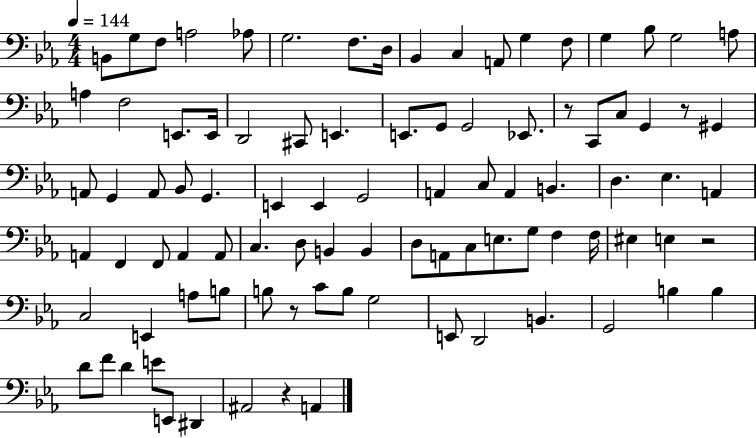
{
  \clef bass
  \numericTimeSignature
  \time 4/4
  \key ees \major
  \tempo 4 = 144
  b,8 g8 f8 a2 aes8 | g2. f8. d16 | bes,4 c4 a,8 g4 f8 | g4 bes8 g2 a8 | \break a4 f2 e,8. e,16 | d,2 cis,8 e,4. | e,8. g,8 g,2 ees,8. | r8 c,8 c8 g,4 r8 gis,4 | \break a,8 g,4 a,8 bes,8 g,4. | e,4 e,4 g,2 | a,4 c8 a,4 b,4. | d4. ees4. a,4 | \break a,4 f,4 f,8 a,4 a,8 | c4. d8 b,4 b,4 | d8 a,8 c8 e8. g8 f4 f16 | eis4 e4 r2 | \break c2 e,4 a8 b8 | b8 r8 c'8 b8 g2 | e,8 d,2 b,4. | g,2 b4 b4 | \break d'8 f'8 d'4 e'8 e,8 dis,4 | ais,2 r4 a,4 | \bar "|."
}